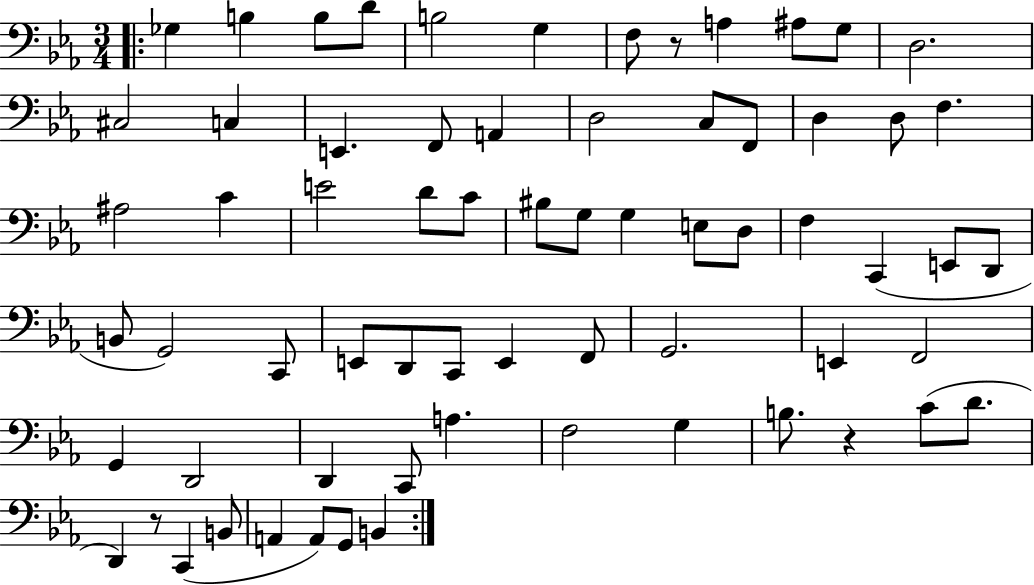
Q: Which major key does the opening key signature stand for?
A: Eb major